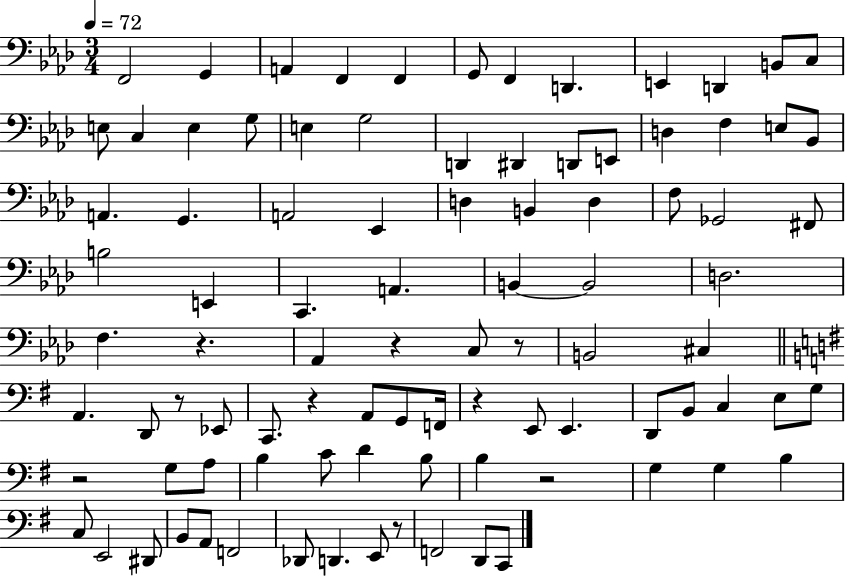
F2/h G2/q A2/q F2/q F2/q G2/e F2/q D2/q. E2/q D2/q B2/e C3/e E3/e C3/q E3/q G3/e E3/q G3/h D2/q D#2/q D2/e E2/e D3/q F3/q E3/e Bb2/e A2/q. G2/q. A2/h Eb2/q D3/q B2/q D3/q F3/e Gb2/h F#2/e B3/h E2/q C2/q. A2/q. B2/q B2/h D3/h. F3/q. R/q. Ab2/q R/q C3/e R/e B2/h C#3/q A2/q. D2/e R/e Eb2/e C2/e. R/q A2/e G2/e F2/s R/q E2/e E2/q. D2/e B2/e C3/q E3/e G3/e R/h G3/e A3/e B3/q C4/e D4/q B3/e B3/q R/h G3/q G3/q B3/q C3/e E2/h D#2/e B2/e A2/e F2/h Db2/e D2/q. E2/e R/e F2/h D2/e C2/e